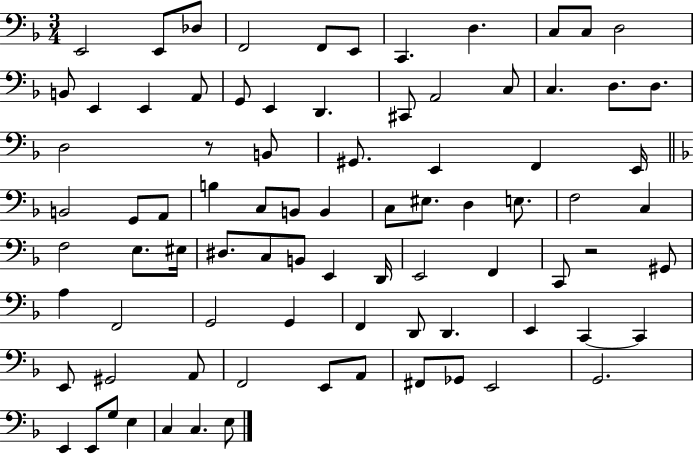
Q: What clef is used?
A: bass